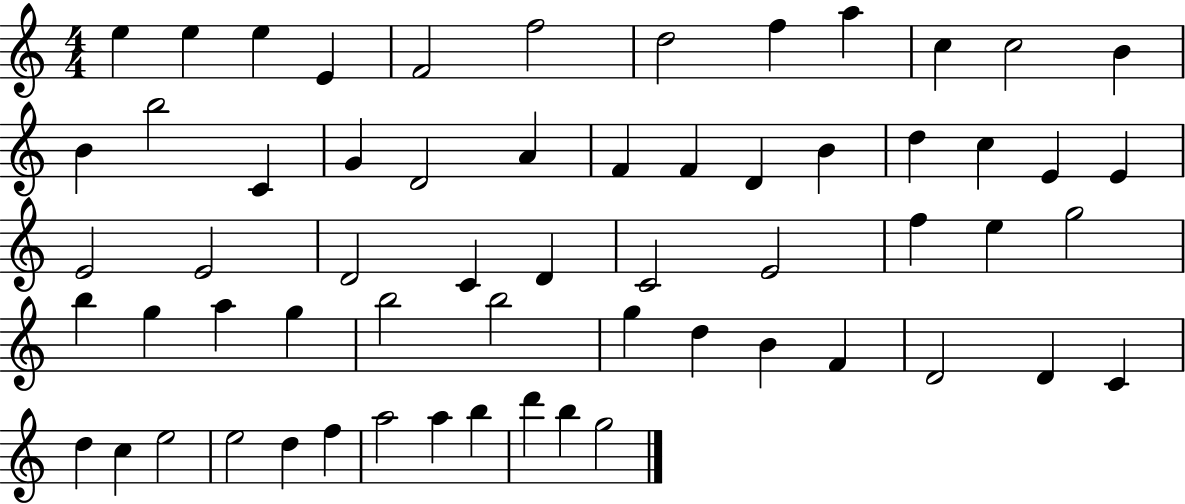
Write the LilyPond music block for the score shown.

{
  \clef treble
  \numericTimeSignature
  \time 4/4
  \key c \major
  e''4 e''4 e''4 e'4 | f'2 f''2 | d''2 f''4 a''4 | c''4 c''2 b'4 | \break b'4 b''2 c'4 | g'4 d'2 a'4 | f'4 f'4 d'4 b'4 | d''4 c''4 e'4 e'4 | \break e'2 e'2 | d'2 c'4 d'4 | c'2 e'2 | f''4 e''4 g''2 | \break b''4 g''4 a''4 g''4 | b''2 b''2 | g''4 d''4 b'4 f'4 | d'2 d'4 c'4 | \break d''4 c''4 e''2 | e''2 d''4 f''4 | a''2 a''4 b''4 | d'''4 b''4 g''2 | \break \bar "|."
}